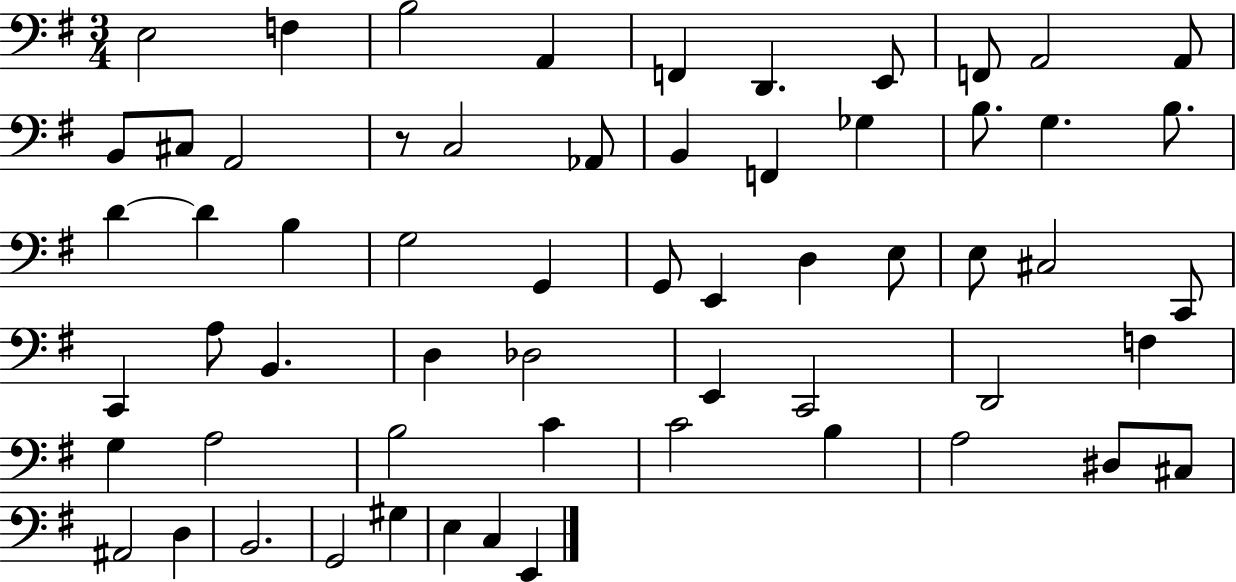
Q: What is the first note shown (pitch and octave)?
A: E3